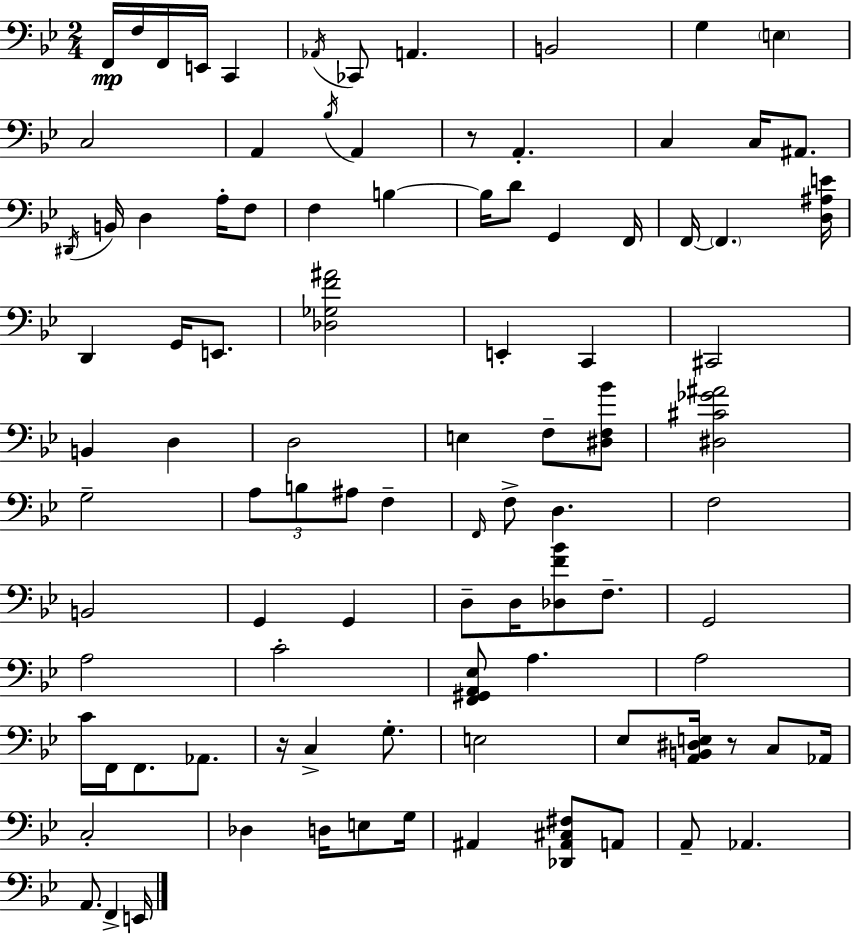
X:1
T:
M:2/4
L:1/8
K:Bb clef=bass
!mp!F,,/2 F,/2 F,,/2 =E,,/2 C,,2 | {/_A,,/2} _C,, =A,,3 | =B,,4 | G,2 =E,2 |
C,4 | A,,2 {/B,/2} A,,2 | z .A,,3 | C,2 C,/2 ^A,,3/2 |
{/^D,,/2} =B,,/2 =D,2 .A,/2 F, | F,2 =B,2- | =B,/2 D G,,2 F,,/2 | F,,/2- F,,3 [D,^A,=E]/2 |
D,,2 G,,/2 =E,,3/2 | [_D,_G,F^A]4 | .=E,,2 C,,2 | ^C,,4 |
=B,,2 D,2 | D,4 | =E,2 !tenuto!F, [^D,F,B] | [^D,^C_G^A]4 |
!tenuto!G,4 | (3A, =B, ^A, !tenuto!F,2 | {F,,/2} !accent!F, D,3 | F,4 |
=B,,4 | G,,2 G,,2 | !tenuto!D, D,/2 [_D,FB] !tenuto!F,3/2 | G,,4 |
A,4 | .C4 | [F,,^G,,A,,E,] A,3 | A,4 |
C/2 F,,/2 F,,3/2 _A,,3/2 | z/2 !accent!C,2 .G,3/2 | =E,4 | E, [A,,=B,,^D,=E,]/2 z C, _A,,/2 |
.C,4 | _D,2 =D,/2 =E, G,/2 | ^A,,2 [_D,,^A,,^C,^F,] =A,, | !tenuto!A,, _A,,3 |
A,,3/2 !accent!F,,2 =E,,/2 |]